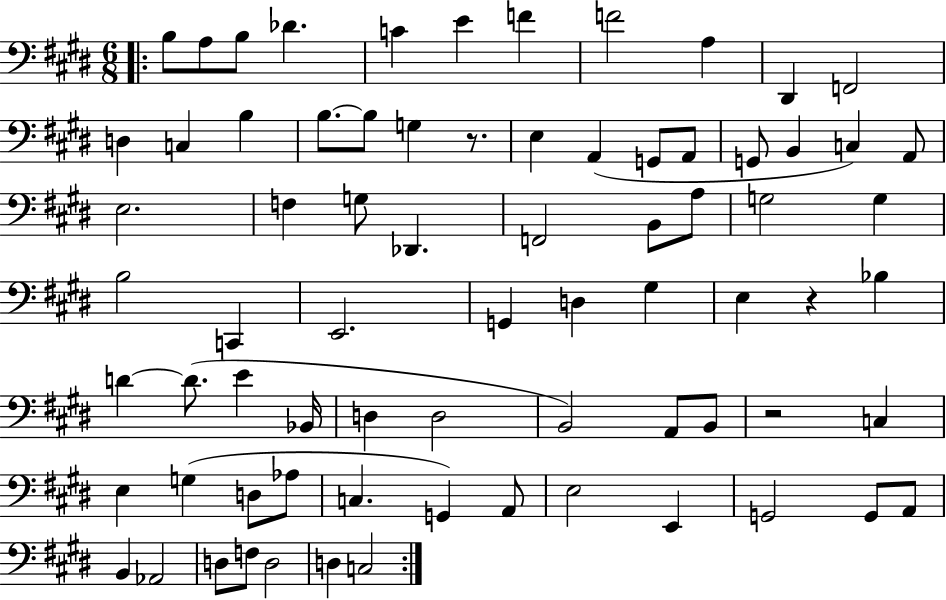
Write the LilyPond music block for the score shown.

{
  \clef bass
  \numericTimeSignature
  \time 6/8
  \key e \major
  \repeat volta 2 { \bar ".|:" b8 a8 b8 des'4. | c'4 e'4 f'4 | f'2 a4 | dis,4 f,2 | \break d4 c4 b4 | b8.~ b8 g4 r8. | e4 a,4( g,8 a,8 | g,8 b,4 c4) a,8 | \break e2. | f4 g8 des,4. | f,2 b,8 a8 | g2 g4 | \break b2 c,4 | e,2. | g,4 d4 gis4 | e4 r4 bes4 | \break d'4~ d'8.( e'4 bes,16 | d4 d2 | b,2) a,8 b,8 | r2 c4 | \break e4 g4( d8 aes8 | c4. g,4) a,8 | e2 e,4 | g,2 g,8 a,8 | \break b,4 aes,2 | d8 f8 d2 | d4 c2 | }
}